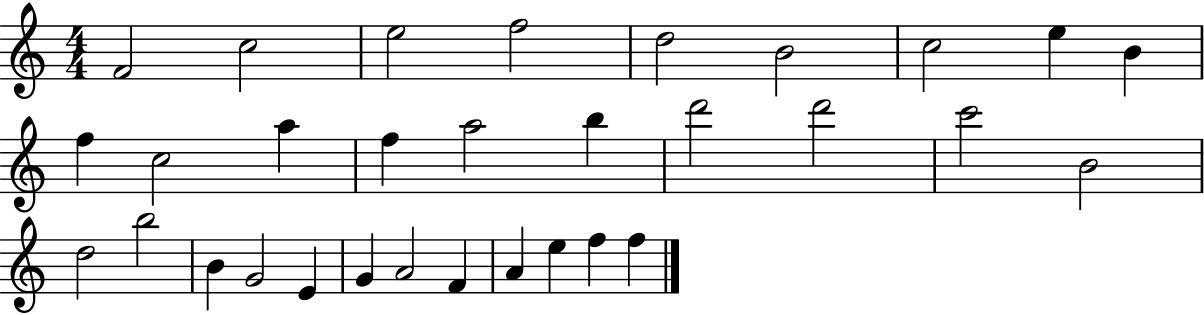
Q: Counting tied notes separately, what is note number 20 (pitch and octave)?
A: D5